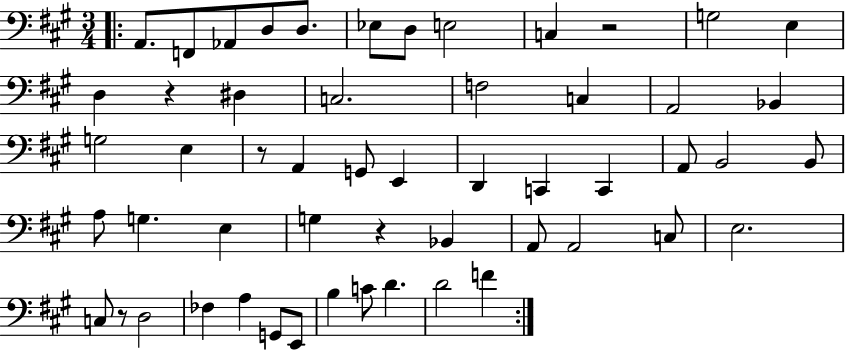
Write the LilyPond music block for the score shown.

{
  \clef bass
  \numericTimeSignature
  \time 3/4
  \key a \major
  \repeat volta 2 { \bar ".|:" a,8. f,8 aes,8 d8 d8. | ees8 d8 e2 | c4 r2 | g2 e4 | \break d4 r4 dis4 | c2. | f2 c4 | a,2 bes,4 | \break g2 e4 | r8 a,4 g,8 e,4 | d,4 c,4 c,4 | a,8 b,2 b,8 | \break a8 g4. e4 | g4 r4 bes,4 | a,8 a,2 c8 | e2. | \break c8 r8 d2 | fes4 a4 g,8 e,8 | b4 c'8 d'4. | d'2 f'4 | \break }
}